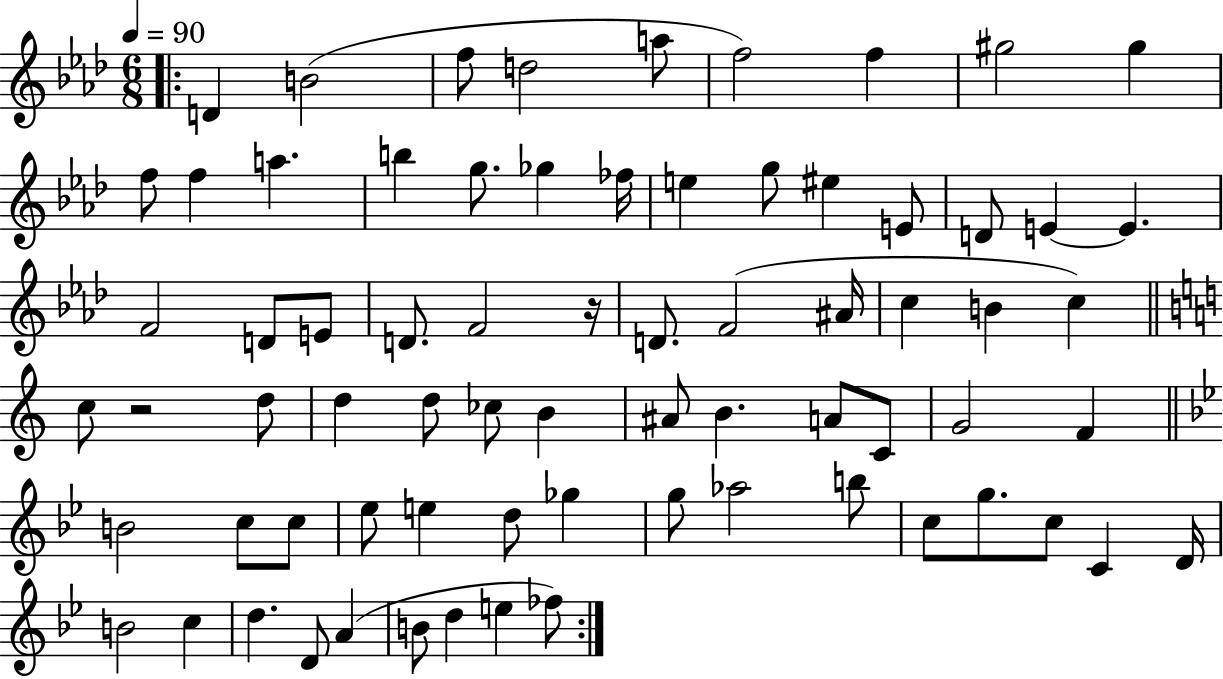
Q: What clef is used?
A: treble